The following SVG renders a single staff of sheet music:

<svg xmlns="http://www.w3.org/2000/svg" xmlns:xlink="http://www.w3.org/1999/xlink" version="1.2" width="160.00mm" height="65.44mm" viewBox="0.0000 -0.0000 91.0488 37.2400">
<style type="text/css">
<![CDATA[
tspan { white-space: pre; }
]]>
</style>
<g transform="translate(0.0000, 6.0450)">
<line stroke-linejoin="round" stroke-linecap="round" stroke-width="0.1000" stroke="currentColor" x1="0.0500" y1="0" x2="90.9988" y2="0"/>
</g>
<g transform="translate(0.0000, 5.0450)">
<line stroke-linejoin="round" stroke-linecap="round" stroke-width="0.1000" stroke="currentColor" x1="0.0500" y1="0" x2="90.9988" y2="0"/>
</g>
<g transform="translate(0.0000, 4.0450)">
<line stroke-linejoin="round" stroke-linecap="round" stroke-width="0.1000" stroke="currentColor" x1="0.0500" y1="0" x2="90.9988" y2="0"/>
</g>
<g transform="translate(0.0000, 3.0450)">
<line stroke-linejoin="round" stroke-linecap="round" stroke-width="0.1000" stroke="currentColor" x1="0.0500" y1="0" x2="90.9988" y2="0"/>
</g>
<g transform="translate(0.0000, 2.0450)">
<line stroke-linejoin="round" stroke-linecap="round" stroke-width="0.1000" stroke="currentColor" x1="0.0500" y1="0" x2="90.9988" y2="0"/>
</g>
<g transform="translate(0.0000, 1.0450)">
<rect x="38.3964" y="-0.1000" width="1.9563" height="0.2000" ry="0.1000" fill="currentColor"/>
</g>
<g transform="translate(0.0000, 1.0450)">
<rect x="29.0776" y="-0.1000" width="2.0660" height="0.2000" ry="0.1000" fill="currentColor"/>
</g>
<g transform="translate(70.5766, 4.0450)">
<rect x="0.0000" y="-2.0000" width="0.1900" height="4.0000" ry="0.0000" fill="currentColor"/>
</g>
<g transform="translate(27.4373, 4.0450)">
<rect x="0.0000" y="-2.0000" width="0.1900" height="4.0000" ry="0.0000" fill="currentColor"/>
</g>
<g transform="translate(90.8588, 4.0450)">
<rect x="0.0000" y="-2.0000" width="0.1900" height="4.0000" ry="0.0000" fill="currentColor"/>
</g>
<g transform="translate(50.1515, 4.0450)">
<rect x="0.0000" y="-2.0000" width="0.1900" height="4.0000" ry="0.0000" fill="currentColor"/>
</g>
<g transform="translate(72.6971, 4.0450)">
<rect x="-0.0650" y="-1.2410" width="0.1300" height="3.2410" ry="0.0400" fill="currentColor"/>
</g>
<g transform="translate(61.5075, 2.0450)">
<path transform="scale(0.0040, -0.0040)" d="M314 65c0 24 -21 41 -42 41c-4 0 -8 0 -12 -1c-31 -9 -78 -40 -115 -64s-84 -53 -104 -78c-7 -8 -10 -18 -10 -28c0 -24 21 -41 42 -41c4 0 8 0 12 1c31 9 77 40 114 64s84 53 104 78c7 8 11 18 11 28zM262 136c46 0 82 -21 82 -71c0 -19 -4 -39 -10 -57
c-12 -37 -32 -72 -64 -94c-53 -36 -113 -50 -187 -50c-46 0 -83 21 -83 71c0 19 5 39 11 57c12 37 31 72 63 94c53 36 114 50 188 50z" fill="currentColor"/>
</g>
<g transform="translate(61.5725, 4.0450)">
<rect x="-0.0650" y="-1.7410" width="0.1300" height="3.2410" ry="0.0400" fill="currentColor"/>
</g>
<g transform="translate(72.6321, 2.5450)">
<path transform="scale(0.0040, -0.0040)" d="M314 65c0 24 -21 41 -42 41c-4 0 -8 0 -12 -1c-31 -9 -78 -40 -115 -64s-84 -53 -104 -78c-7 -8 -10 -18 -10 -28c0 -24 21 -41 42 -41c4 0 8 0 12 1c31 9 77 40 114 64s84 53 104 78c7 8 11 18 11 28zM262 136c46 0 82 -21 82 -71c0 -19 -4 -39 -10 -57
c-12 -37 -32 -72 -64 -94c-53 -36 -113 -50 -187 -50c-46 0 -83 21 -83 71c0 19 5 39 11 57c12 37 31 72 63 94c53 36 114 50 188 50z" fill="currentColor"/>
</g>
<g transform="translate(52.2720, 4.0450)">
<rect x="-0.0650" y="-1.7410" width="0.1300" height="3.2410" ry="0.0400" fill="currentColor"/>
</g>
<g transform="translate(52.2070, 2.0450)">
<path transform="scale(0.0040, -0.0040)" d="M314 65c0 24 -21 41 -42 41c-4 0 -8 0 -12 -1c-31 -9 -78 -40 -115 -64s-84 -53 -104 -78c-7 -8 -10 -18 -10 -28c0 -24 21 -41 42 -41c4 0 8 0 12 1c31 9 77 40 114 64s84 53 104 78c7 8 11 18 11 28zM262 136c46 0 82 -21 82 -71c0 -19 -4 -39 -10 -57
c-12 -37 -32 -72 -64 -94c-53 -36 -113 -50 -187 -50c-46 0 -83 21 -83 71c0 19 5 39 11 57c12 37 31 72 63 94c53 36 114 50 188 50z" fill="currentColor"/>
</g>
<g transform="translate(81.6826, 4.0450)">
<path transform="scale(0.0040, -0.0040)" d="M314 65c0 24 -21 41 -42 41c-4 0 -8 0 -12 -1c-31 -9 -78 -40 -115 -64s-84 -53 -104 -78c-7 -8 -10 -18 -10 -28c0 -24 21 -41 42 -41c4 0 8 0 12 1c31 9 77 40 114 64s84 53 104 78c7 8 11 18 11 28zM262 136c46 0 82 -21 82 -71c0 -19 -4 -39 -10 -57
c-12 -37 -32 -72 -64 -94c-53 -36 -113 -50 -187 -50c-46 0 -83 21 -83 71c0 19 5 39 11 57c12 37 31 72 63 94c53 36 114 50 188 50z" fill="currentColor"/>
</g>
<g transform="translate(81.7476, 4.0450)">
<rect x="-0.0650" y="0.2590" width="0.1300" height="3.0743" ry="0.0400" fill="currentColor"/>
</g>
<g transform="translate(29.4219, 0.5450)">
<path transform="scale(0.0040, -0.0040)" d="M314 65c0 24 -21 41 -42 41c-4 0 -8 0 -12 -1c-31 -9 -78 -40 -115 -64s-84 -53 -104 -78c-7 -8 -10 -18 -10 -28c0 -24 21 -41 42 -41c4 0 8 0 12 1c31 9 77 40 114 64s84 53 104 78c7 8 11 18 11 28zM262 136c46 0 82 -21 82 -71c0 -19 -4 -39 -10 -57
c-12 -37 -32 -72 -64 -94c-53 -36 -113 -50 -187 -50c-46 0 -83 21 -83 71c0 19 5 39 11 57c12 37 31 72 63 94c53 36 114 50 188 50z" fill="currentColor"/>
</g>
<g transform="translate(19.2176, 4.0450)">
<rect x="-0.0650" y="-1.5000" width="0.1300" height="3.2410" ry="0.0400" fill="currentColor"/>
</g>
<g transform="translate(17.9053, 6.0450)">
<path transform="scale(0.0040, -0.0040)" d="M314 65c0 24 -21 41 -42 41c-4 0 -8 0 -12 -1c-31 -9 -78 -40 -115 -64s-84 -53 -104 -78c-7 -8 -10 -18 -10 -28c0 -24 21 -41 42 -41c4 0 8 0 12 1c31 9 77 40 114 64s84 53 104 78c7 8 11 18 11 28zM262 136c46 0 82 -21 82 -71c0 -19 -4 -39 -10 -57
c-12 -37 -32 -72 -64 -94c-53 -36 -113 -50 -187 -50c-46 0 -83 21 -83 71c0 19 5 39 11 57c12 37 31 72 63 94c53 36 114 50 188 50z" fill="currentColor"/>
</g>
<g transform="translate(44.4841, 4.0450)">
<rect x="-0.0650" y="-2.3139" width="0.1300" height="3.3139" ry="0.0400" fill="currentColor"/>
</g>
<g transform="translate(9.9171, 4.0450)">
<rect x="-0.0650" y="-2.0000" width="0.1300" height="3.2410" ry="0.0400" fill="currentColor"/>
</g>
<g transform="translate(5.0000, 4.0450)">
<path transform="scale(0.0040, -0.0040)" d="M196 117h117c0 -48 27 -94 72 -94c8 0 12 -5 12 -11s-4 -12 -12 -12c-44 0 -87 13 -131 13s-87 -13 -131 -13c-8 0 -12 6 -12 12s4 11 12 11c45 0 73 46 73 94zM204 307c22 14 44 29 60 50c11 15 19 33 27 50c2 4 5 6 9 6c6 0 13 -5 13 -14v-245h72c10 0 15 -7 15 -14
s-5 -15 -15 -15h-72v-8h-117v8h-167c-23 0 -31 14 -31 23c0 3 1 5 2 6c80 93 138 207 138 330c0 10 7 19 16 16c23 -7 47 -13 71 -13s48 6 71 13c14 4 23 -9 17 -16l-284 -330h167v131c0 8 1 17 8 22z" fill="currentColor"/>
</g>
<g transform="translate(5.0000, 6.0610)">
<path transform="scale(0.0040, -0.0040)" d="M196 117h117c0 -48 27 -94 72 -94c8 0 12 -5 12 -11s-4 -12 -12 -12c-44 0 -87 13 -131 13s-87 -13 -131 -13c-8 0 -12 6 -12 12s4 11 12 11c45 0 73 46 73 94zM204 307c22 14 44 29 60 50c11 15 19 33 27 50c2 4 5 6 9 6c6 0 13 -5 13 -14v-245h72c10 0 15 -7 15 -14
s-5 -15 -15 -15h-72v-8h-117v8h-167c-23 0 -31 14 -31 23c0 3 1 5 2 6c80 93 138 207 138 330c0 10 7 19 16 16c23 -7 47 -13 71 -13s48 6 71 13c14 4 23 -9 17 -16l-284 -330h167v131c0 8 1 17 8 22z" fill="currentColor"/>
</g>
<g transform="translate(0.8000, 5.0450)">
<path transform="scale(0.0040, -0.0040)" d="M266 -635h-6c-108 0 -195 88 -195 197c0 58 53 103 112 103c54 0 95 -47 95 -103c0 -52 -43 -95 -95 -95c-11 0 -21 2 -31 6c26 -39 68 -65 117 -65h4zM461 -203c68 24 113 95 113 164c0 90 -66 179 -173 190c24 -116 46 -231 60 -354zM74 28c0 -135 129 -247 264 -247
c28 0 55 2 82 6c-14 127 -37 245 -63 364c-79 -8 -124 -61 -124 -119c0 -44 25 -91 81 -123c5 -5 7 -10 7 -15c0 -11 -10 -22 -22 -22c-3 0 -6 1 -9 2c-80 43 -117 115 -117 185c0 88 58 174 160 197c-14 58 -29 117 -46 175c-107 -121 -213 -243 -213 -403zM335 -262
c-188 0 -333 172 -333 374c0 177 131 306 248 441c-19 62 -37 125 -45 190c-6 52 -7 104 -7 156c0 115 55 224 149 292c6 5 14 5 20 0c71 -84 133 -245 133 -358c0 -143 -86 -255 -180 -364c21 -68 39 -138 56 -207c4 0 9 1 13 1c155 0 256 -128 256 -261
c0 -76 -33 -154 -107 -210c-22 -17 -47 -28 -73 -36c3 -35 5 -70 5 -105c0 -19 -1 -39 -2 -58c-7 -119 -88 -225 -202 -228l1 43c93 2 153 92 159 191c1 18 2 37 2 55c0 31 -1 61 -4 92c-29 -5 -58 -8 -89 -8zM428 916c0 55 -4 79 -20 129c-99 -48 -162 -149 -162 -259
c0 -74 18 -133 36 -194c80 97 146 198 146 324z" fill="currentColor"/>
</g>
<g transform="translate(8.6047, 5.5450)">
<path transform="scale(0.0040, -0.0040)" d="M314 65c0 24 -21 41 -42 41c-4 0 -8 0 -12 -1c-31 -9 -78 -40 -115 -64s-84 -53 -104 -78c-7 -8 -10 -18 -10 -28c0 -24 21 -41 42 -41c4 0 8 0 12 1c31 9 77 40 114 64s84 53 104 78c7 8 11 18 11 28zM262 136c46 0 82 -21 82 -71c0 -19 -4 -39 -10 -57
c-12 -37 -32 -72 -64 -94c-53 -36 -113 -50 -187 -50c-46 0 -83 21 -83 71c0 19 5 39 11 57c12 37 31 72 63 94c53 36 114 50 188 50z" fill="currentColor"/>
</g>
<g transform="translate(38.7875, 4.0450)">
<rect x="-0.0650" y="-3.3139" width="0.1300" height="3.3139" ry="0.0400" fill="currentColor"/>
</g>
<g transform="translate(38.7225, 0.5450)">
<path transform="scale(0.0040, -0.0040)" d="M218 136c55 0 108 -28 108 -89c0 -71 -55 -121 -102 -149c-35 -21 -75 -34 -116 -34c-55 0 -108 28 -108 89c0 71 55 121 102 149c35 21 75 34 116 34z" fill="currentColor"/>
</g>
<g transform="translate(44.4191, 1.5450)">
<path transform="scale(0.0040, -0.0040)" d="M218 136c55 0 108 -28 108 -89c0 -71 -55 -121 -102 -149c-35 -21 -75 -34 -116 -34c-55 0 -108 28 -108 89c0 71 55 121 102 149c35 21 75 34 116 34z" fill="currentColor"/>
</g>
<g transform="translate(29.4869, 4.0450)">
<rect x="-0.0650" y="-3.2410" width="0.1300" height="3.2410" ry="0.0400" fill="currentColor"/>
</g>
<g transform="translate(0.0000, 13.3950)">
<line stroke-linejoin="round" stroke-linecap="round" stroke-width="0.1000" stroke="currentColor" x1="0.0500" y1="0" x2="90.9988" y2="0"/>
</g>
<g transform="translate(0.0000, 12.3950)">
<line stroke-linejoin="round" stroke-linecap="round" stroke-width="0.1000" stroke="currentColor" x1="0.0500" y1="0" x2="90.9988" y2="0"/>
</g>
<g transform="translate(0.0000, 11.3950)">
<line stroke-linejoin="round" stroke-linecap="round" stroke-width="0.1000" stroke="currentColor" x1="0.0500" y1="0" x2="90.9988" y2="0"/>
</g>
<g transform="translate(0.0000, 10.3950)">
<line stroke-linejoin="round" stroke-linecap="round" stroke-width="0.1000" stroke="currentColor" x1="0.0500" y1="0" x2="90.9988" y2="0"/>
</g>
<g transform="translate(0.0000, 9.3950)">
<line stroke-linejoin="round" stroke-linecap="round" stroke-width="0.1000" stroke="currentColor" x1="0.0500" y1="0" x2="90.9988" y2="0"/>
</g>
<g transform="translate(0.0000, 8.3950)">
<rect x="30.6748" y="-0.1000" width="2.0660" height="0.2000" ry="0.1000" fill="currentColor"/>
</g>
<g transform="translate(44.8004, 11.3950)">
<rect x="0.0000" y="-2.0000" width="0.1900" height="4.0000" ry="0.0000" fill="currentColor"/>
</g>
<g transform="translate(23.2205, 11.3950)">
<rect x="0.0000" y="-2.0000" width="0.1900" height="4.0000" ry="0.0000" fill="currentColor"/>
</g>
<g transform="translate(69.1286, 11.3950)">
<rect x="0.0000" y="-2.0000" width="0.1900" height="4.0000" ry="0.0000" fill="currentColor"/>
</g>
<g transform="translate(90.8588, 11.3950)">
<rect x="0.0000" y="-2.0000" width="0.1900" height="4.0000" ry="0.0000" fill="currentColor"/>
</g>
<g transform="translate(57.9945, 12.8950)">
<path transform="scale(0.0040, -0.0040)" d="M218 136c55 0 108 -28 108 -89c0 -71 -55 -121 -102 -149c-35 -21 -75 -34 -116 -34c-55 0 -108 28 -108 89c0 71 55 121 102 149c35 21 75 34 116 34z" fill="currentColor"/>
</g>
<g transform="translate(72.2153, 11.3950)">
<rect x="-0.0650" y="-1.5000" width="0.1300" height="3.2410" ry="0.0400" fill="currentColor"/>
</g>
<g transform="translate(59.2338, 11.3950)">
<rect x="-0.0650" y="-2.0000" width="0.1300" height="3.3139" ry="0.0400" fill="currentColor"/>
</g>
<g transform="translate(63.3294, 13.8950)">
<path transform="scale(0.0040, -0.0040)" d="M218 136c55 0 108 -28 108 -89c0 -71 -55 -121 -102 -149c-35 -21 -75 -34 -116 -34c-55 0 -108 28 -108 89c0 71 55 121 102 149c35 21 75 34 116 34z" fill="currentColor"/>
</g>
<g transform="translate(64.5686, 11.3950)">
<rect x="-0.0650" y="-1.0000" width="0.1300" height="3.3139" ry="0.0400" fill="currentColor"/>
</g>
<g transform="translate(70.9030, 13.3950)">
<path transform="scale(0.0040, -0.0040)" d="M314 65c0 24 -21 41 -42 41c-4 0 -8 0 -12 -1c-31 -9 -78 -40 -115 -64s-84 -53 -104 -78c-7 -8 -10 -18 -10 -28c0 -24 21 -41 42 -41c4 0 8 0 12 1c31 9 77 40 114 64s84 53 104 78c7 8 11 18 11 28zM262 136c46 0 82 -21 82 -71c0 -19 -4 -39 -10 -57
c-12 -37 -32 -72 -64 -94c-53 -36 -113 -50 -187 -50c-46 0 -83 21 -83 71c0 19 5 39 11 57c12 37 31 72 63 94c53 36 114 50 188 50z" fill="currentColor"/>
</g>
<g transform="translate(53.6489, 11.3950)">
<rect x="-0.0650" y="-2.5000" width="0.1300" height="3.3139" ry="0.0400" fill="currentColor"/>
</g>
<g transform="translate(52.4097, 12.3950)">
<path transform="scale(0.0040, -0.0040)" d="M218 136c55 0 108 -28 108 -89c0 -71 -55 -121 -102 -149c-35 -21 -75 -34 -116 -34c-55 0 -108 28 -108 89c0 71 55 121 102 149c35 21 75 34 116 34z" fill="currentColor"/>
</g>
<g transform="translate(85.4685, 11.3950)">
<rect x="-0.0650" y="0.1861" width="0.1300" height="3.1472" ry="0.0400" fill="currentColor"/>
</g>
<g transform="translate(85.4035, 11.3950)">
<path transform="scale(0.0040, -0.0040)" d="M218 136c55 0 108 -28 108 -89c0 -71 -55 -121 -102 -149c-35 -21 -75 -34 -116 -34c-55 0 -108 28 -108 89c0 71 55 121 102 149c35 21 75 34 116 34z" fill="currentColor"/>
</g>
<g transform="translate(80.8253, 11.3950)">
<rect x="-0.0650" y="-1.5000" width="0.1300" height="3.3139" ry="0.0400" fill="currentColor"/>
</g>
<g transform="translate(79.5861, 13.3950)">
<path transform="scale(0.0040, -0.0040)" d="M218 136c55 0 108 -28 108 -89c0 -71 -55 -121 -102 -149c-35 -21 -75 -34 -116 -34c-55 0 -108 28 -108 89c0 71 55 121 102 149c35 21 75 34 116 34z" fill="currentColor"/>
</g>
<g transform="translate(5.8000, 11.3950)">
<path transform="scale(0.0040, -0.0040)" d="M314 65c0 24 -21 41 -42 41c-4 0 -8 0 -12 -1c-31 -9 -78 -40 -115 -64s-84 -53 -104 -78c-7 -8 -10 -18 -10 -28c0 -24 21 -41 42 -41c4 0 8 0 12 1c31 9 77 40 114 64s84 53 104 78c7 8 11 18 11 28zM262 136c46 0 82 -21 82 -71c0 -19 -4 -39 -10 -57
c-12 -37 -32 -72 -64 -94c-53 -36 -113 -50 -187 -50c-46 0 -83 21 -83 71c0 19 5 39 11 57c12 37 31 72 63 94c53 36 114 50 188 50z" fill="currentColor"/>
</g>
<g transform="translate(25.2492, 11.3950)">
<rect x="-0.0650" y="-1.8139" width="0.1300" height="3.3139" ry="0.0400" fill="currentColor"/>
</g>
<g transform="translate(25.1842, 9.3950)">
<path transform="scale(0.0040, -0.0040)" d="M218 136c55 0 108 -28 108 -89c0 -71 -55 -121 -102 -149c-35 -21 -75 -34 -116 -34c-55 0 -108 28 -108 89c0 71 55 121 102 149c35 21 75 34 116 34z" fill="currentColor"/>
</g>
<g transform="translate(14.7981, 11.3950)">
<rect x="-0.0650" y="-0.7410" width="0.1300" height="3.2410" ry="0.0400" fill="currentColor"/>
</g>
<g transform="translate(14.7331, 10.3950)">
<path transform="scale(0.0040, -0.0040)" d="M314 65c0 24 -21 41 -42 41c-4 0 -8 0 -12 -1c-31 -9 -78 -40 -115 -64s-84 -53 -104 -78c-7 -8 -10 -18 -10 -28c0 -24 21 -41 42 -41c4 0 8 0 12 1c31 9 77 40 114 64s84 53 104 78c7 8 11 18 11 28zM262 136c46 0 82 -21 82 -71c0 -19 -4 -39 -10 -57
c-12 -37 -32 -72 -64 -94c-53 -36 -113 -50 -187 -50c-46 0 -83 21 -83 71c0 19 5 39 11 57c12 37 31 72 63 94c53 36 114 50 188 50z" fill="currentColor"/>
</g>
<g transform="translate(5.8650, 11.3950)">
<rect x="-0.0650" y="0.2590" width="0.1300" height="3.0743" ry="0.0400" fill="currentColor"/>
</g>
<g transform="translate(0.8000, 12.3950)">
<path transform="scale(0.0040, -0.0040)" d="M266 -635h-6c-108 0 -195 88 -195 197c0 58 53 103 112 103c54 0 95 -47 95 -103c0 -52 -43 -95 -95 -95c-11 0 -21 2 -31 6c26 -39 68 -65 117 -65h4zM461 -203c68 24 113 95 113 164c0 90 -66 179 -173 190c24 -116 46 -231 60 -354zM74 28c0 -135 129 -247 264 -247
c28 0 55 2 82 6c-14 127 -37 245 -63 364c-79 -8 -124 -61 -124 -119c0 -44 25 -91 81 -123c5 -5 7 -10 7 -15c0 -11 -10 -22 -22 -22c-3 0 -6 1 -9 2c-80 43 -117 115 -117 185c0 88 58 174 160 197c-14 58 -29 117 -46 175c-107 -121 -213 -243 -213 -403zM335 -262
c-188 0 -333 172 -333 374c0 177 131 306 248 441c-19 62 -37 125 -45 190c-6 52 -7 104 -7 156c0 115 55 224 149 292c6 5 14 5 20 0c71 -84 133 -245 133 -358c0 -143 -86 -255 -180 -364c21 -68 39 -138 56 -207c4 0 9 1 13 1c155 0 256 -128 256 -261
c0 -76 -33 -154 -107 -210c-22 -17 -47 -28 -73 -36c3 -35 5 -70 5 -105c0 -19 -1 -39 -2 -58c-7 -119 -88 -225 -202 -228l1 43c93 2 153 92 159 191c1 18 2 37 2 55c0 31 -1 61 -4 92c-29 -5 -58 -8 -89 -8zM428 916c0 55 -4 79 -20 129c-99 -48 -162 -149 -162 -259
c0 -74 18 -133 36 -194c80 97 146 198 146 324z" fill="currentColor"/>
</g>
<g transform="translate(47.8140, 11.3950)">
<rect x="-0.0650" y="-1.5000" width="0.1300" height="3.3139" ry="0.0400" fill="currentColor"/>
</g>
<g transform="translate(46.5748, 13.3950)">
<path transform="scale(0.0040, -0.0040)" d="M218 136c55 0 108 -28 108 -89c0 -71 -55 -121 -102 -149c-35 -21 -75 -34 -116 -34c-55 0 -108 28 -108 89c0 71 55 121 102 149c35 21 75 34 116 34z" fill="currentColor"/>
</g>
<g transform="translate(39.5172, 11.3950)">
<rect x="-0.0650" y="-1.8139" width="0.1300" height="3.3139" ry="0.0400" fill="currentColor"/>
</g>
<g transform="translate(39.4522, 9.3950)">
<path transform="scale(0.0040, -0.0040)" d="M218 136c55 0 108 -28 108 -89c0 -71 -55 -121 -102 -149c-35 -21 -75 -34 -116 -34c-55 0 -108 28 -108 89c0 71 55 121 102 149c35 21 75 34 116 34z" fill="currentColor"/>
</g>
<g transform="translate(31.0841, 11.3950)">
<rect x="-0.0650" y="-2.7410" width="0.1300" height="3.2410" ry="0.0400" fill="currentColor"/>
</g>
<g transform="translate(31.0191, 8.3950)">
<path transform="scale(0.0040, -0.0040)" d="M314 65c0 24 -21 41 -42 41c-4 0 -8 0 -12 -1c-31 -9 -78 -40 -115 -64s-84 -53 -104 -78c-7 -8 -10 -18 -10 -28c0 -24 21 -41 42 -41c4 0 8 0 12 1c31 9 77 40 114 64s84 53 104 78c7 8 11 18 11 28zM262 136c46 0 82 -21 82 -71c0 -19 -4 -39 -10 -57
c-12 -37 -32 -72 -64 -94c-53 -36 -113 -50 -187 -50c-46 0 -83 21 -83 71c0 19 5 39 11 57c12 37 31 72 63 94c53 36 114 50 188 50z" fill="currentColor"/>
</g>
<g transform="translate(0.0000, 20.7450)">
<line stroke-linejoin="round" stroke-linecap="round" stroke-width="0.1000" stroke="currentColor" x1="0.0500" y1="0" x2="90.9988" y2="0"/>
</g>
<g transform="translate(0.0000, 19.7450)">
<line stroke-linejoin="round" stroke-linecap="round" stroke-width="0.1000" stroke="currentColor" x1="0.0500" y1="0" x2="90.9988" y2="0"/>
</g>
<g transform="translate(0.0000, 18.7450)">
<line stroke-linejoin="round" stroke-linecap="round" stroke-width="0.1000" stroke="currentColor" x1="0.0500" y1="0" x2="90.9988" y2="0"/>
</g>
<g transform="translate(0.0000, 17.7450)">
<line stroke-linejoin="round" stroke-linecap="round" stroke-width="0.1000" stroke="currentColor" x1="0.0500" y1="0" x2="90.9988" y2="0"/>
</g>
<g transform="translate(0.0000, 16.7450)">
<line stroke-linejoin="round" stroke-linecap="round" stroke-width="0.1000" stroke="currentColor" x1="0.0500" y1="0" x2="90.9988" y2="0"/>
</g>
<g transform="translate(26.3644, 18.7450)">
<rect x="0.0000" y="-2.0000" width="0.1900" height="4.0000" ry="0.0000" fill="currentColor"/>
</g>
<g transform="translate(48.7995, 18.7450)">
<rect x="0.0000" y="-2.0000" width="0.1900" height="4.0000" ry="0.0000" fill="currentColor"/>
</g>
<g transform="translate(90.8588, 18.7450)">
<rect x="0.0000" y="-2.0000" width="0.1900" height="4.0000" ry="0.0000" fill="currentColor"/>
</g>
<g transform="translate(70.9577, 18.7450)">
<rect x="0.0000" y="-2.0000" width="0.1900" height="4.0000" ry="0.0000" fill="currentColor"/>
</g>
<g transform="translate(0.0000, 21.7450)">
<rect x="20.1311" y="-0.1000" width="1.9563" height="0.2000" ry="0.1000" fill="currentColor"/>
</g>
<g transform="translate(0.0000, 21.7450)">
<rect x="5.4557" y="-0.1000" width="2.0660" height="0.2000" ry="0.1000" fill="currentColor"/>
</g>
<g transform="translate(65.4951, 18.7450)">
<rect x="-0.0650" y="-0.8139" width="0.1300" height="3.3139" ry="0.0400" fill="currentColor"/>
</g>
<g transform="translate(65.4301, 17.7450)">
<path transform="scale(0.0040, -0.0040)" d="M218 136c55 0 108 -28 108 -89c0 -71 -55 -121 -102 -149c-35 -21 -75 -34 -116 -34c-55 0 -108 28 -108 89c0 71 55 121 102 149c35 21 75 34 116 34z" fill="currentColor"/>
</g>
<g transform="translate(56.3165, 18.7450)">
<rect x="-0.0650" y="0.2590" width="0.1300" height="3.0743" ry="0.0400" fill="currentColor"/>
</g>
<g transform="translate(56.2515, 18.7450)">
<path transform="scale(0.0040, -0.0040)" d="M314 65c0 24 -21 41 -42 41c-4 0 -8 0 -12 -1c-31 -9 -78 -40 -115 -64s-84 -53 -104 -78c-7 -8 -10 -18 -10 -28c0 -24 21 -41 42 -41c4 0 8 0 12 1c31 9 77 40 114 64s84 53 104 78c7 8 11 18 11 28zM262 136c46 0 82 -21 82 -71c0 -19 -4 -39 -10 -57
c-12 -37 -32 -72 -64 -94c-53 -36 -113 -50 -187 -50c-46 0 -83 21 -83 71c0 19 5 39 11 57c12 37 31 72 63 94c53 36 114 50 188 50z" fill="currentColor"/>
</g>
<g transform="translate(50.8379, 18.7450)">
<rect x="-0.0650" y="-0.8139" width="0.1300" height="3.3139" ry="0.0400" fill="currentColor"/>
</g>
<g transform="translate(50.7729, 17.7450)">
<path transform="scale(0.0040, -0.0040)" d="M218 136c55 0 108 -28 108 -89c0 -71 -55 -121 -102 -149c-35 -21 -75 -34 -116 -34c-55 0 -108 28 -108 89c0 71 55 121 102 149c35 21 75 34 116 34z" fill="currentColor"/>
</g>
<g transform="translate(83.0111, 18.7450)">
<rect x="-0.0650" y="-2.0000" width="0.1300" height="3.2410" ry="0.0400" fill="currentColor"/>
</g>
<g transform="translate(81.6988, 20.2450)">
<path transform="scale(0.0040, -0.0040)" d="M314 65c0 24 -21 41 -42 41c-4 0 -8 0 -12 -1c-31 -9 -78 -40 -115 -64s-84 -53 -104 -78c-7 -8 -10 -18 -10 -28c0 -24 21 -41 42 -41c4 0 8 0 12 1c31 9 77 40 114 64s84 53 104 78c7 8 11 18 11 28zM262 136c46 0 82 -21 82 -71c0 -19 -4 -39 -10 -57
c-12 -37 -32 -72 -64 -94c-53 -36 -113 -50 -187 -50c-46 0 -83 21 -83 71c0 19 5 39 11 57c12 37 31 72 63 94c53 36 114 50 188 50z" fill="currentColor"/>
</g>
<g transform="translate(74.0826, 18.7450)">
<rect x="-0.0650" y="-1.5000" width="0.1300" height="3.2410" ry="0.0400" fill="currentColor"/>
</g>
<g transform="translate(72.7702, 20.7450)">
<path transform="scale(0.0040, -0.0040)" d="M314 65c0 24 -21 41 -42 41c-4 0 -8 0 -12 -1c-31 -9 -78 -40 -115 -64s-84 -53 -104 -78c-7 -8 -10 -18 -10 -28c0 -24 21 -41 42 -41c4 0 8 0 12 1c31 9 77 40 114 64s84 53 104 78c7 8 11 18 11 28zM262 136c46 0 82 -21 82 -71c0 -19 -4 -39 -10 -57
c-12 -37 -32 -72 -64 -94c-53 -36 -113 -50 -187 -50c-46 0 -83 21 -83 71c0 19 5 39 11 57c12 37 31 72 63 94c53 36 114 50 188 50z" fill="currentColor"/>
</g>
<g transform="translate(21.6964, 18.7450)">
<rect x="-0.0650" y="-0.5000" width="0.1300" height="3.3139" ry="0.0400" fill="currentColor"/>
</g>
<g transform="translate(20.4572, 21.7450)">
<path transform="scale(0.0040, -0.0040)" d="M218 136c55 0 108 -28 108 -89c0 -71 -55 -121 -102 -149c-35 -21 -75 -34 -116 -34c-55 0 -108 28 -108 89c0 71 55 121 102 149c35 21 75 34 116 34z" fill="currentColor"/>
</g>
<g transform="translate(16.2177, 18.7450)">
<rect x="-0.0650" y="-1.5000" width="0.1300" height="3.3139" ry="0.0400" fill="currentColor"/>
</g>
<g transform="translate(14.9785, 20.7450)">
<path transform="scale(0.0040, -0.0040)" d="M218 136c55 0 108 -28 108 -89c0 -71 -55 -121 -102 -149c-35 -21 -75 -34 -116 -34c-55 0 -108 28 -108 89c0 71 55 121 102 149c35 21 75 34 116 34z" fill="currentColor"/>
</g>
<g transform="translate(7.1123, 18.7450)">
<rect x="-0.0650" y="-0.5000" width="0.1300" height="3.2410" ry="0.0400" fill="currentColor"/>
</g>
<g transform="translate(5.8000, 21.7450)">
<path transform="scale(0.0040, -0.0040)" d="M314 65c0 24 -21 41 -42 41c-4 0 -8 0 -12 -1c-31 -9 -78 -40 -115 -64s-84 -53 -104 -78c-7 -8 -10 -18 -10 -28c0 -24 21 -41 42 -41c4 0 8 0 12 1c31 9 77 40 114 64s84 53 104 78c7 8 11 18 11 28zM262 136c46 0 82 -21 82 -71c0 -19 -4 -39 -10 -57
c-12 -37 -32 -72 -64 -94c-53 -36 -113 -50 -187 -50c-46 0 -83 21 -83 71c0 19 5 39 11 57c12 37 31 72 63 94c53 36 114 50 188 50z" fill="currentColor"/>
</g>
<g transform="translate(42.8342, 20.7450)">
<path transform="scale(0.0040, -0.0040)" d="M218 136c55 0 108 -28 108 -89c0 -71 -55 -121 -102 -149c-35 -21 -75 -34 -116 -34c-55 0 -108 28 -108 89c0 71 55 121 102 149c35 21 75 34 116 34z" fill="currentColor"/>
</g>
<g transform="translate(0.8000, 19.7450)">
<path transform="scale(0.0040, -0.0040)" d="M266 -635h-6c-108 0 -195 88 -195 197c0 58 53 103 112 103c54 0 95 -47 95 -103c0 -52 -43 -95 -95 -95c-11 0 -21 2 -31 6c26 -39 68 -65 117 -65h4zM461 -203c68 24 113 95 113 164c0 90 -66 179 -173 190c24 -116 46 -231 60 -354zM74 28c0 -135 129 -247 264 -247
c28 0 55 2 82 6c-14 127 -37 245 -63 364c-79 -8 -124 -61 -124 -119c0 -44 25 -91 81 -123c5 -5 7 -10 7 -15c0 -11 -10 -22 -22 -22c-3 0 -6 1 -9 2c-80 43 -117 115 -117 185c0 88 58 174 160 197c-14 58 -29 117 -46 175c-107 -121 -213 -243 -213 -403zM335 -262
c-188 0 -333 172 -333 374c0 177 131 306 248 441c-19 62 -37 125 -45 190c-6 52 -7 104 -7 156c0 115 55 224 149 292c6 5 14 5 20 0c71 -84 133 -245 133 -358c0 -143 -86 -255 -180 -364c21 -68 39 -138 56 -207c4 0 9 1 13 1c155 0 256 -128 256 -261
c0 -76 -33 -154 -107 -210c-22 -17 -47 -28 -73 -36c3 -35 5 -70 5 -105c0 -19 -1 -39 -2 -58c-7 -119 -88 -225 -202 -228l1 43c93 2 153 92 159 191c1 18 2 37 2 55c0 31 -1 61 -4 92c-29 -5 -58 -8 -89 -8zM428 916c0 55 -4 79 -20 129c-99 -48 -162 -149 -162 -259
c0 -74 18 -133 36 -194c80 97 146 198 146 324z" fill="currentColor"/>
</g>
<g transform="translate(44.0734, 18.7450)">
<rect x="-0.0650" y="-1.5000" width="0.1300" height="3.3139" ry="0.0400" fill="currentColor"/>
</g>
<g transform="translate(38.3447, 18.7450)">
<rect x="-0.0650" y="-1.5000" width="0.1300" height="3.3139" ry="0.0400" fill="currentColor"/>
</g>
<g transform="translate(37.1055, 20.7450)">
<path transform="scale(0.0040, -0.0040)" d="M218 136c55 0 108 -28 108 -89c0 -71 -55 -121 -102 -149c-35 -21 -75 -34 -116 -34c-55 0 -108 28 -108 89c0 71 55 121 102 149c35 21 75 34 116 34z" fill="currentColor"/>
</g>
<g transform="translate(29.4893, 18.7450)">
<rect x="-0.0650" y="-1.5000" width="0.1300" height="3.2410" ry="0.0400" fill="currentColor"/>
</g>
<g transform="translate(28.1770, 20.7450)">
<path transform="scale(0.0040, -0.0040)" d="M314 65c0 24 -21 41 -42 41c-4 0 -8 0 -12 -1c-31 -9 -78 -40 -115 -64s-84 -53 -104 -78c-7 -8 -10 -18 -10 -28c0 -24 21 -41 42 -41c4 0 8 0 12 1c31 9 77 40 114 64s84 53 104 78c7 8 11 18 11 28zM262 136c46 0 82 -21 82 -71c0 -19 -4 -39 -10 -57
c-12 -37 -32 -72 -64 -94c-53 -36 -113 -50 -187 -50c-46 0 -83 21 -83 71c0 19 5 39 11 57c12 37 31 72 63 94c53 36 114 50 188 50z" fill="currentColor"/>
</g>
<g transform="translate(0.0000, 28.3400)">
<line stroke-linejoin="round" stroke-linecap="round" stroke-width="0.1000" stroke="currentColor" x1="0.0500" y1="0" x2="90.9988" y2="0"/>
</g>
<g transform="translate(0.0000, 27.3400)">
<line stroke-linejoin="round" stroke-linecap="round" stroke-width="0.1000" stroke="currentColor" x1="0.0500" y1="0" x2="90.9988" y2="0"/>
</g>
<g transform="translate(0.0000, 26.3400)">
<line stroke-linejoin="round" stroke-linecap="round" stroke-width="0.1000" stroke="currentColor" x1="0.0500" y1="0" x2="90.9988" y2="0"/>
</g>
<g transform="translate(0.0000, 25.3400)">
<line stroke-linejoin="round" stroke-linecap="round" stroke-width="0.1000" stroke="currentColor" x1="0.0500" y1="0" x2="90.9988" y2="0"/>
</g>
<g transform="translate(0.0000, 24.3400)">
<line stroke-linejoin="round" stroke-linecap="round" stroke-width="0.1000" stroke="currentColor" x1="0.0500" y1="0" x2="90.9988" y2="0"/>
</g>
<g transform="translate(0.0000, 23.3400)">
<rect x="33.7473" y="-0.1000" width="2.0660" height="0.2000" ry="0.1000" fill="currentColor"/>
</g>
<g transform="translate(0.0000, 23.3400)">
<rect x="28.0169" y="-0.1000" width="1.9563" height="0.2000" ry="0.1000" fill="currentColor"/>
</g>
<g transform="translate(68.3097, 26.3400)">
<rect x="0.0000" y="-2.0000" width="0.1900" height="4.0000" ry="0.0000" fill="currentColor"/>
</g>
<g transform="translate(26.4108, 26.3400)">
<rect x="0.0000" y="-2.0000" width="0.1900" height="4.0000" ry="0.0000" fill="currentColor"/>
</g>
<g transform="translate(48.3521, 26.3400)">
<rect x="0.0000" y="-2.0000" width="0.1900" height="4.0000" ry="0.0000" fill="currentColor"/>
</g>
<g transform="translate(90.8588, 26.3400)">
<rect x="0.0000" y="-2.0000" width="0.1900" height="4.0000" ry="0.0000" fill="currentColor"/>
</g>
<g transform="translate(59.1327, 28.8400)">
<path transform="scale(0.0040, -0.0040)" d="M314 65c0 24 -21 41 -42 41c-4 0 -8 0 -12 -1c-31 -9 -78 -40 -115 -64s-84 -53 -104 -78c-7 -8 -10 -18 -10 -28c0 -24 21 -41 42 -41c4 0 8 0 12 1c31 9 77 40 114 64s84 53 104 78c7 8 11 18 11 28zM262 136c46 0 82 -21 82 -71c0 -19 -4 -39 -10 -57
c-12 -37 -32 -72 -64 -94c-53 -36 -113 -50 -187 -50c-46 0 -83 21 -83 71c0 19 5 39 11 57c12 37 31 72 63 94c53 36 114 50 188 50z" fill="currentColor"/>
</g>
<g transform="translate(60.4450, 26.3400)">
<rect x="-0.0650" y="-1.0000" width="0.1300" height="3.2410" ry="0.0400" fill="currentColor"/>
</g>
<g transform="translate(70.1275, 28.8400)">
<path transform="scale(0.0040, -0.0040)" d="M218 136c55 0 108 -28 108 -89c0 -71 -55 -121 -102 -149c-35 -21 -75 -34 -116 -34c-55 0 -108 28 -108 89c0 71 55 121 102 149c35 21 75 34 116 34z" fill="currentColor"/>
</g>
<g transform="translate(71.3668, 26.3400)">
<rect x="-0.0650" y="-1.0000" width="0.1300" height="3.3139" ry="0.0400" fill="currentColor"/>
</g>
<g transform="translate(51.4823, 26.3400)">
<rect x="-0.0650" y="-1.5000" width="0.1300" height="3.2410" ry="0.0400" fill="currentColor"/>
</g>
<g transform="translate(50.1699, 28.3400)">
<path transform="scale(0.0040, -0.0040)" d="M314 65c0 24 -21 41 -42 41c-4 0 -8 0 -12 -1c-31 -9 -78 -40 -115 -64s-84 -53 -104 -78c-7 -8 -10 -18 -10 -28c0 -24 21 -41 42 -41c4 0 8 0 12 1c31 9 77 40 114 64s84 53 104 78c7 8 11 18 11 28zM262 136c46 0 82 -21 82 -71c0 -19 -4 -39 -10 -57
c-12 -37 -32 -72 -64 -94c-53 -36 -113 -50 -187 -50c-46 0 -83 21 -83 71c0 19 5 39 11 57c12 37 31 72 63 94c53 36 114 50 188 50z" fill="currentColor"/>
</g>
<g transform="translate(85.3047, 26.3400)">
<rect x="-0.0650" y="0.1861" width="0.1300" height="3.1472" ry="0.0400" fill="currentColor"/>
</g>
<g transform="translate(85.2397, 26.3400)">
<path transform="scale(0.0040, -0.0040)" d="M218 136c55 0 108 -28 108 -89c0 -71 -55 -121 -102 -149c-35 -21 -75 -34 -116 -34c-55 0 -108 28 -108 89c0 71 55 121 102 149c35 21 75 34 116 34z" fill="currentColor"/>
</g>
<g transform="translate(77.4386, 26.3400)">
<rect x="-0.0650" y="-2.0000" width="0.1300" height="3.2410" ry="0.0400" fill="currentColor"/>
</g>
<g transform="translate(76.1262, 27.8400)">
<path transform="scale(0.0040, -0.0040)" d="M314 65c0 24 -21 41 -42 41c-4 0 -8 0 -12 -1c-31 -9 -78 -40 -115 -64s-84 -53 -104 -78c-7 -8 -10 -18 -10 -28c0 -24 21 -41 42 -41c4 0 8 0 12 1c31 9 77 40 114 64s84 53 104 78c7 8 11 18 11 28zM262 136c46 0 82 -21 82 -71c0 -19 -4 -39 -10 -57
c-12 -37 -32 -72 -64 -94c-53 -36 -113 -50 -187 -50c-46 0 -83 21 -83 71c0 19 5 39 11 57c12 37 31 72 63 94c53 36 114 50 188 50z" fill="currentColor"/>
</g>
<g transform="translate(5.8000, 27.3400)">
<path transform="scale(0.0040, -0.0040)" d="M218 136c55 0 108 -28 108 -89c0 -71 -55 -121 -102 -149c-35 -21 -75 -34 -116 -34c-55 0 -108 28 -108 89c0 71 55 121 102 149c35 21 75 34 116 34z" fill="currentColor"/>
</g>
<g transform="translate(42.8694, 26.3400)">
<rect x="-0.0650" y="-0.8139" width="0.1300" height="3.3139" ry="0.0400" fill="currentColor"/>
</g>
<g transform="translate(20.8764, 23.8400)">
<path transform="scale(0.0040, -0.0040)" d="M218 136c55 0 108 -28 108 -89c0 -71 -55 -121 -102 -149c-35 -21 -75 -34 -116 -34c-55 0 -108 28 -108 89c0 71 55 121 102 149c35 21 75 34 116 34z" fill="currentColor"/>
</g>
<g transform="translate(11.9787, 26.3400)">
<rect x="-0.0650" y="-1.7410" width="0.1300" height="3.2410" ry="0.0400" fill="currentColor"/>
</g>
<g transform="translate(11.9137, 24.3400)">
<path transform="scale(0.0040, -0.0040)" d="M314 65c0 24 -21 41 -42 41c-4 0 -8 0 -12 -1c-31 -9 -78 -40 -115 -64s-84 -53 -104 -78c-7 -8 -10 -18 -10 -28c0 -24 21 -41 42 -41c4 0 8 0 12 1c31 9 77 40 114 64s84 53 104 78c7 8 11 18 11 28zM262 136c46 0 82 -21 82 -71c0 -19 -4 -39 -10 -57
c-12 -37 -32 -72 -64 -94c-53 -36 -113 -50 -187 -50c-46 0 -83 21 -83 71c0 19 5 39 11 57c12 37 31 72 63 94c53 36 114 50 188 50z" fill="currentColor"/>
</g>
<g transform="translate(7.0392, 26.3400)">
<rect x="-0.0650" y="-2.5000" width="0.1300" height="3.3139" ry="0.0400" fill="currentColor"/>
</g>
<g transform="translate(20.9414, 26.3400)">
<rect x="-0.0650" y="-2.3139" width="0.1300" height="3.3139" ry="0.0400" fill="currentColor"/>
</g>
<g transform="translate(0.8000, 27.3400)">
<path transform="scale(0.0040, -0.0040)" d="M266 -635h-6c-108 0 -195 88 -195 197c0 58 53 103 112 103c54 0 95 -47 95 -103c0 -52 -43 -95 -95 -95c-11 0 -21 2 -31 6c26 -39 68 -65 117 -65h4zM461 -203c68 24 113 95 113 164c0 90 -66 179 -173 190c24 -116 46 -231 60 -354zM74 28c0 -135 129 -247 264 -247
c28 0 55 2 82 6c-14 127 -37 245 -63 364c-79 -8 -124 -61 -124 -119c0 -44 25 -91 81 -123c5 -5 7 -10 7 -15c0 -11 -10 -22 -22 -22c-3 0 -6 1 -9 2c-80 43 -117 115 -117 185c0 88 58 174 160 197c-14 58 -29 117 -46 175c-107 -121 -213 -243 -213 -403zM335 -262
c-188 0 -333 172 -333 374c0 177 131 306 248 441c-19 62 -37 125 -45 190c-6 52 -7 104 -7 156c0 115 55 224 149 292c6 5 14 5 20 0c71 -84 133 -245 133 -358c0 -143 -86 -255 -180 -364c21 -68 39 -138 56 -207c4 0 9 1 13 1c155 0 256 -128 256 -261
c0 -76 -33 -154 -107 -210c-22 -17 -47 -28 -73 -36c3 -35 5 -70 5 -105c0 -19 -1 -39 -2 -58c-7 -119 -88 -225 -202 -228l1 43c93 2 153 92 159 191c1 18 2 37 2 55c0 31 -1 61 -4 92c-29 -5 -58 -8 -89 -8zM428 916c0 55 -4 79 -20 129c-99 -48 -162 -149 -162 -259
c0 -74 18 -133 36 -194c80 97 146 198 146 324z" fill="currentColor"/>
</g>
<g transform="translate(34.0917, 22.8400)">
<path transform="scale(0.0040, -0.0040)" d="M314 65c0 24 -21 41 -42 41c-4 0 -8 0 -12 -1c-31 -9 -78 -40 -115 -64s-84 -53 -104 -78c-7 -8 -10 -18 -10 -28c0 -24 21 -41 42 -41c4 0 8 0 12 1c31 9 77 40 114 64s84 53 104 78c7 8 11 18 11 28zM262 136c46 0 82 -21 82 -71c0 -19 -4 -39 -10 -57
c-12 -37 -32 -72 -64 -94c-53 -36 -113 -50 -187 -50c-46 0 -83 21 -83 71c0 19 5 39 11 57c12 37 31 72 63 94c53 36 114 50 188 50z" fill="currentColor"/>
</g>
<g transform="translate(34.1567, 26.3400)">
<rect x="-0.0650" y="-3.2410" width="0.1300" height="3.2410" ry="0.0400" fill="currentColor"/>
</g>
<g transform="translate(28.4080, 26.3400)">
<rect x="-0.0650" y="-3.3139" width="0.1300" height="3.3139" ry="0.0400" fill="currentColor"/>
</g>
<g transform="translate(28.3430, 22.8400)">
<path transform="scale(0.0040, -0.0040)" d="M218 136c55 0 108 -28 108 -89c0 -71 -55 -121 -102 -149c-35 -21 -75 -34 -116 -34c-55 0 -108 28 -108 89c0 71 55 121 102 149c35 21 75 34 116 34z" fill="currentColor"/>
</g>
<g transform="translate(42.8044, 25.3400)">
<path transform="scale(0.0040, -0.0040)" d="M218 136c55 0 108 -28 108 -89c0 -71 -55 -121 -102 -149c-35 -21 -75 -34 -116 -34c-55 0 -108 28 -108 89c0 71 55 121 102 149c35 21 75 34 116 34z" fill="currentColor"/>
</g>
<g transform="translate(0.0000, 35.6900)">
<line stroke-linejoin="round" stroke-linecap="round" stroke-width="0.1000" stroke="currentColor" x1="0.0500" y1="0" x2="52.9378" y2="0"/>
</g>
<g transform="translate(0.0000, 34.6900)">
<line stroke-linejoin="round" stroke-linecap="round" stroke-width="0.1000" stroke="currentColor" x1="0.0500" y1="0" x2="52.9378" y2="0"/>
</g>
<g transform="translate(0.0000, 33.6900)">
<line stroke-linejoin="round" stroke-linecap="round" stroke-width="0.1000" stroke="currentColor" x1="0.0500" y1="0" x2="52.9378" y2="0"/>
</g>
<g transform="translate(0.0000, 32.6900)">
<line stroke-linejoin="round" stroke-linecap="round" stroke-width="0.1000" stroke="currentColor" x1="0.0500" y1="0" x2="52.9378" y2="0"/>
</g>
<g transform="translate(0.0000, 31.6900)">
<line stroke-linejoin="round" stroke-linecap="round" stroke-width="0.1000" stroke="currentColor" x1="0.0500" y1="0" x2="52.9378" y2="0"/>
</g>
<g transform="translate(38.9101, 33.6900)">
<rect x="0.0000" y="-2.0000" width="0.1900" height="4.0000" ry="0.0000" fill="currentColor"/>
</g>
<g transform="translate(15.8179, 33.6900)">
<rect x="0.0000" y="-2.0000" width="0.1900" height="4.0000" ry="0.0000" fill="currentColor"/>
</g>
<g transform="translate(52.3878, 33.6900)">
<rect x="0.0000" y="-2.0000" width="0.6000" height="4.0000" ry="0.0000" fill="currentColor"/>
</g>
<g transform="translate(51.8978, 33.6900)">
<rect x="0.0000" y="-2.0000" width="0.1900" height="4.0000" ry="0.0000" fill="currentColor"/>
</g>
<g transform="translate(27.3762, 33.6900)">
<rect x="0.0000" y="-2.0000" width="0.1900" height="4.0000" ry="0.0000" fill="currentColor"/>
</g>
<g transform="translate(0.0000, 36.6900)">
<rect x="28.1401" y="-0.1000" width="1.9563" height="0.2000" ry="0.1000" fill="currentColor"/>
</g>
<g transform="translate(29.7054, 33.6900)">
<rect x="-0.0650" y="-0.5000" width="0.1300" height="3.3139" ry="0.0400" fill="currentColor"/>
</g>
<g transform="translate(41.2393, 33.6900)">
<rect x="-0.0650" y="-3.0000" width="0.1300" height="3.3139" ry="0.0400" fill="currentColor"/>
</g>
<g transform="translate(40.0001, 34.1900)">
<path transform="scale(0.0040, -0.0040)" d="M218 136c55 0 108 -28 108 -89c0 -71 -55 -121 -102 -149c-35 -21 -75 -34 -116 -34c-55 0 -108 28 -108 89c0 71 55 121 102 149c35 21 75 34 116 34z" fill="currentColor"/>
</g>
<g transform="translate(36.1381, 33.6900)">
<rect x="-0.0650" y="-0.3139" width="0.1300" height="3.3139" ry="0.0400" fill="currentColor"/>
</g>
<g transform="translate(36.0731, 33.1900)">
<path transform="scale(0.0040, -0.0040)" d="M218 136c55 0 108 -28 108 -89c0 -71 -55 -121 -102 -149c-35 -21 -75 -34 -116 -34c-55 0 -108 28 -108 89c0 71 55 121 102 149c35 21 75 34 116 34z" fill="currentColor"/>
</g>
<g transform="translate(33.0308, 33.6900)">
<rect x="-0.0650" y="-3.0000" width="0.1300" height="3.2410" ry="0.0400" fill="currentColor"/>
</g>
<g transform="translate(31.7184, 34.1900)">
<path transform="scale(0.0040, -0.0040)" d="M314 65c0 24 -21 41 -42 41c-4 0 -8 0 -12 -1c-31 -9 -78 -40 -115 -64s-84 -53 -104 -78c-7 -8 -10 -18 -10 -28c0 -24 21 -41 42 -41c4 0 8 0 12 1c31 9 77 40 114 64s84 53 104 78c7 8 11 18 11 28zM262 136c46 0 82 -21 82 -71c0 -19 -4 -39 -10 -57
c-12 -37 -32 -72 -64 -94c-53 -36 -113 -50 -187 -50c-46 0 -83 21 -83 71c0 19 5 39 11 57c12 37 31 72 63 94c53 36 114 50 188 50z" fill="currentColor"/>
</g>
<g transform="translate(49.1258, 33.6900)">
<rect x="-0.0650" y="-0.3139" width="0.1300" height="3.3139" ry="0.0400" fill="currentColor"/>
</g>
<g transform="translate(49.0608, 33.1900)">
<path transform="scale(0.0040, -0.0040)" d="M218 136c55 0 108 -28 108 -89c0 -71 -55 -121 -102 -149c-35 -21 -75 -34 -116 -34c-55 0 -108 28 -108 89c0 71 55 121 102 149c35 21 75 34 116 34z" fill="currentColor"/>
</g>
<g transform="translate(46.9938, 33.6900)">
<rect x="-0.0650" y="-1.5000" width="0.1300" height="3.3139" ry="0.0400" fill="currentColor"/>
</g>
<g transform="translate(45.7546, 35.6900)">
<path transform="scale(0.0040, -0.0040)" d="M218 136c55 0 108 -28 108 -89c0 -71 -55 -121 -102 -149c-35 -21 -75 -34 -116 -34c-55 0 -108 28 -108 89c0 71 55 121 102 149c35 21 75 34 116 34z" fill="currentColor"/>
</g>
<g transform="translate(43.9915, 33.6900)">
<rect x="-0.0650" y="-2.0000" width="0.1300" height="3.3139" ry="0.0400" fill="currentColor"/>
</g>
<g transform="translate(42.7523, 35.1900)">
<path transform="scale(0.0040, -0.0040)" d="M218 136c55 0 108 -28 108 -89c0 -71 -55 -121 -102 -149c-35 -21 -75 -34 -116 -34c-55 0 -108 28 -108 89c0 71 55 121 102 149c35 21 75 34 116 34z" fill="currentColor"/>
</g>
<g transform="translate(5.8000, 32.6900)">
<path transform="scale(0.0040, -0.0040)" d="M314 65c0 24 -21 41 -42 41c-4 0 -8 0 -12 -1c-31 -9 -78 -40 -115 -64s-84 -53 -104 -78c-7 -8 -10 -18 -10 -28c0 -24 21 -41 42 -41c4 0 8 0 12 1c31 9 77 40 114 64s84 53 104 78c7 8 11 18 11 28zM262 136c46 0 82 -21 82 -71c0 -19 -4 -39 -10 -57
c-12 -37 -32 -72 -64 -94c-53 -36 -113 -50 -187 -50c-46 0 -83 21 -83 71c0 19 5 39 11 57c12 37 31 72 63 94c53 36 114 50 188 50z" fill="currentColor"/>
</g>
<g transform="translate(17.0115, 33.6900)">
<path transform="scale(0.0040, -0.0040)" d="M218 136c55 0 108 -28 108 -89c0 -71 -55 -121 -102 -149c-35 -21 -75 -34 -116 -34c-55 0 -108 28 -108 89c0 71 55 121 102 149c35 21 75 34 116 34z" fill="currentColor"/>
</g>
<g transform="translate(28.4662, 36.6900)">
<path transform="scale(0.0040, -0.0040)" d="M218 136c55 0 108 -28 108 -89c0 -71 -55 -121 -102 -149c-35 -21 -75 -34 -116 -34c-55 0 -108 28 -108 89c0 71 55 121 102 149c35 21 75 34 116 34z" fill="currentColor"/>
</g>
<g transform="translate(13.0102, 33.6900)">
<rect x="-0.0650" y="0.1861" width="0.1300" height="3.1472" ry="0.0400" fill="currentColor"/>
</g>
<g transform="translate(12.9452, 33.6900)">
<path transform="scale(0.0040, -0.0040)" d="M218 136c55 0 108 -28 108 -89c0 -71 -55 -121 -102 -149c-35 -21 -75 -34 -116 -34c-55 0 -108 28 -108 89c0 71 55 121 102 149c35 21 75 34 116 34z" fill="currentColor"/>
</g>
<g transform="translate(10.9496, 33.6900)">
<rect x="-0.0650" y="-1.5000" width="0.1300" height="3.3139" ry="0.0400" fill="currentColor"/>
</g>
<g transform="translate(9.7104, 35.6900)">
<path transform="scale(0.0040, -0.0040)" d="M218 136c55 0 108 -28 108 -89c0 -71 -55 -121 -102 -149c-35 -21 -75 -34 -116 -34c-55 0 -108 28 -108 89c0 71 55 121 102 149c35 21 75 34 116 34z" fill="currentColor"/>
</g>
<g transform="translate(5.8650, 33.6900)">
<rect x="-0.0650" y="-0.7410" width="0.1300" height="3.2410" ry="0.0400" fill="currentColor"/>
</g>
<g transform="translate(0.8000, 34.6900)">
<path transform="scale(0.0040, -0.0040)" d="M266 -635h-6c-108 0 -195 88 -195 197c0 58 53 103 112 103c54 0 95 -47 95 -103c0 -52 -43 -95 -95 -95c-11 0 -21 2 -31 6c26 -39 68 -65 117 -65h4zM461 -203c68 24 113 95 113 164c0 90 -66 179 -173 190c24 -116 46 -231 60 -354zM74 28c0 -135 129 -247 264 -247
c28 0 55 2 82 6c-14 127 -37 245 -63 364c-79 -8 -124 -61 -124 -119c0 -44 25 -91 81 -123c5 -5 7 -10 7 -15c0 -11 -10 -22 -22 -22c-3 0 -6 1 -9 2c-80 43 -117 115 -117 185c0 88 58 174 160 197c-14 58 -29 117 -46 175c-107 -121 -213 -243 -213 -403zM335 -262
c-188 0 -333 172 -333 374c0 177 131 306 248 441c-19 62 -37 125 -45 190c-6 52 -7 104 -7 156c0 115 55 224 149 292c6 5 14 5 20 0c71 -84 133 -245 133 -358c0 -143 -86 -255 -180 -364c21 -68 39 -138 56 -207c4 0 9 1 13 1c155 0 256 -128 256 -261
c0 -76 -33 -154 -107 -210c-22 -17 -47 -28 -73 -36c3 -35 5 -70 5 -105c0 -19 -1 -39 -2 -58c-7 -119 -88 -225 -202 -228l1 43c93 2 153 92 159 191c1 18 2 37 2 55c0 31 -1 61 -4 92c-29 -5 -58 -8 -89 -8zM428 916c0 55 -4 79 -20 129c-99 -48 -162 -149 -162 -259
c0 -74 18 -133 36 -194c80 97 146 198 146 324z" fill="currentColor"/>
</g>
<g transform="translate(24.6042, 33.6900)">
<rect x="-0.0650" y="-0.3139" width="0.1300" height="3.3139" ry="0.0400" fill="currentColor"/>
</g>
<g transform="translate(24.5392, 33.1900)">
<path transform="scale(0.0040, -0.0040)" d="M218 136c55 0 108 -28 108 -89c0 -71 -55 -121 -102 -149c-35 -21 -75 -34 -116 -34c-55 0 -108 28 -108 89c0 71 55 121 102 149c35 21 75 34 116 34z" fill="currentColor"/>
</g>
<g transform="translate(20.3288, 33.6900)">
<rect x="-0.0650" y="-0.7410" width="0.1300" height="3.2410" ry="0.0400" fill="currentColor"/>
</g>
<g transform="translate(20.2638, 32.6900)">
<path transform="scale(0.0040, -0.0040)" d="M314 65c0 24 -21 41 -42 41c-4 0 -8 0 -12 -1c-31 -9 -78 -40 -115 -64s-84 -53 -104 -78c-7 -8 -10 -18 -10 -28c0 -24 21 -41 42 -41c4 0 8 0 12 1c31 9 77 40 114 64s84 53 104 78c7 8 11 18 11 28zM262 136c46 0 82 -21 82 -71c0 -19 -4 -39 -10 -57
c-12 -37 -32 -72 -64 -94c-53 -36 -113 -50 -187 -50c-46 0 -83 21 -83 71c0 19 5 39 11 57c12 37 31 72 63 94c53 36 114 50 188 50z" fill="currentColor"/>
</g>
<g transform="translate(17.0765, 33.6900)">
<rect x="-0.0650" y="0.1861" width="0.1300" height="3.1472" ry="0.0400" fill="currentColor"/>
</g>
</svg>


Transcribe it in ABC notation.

X:1
T:
M:4/4
L:1/8
K:C
F4 E4 | b4 b2 g2 | f4 f4 | e4 B4 |
B4 d4 | f2 a4 f2 | E2 G2 F2 D2 | E4 E2 B2 |
C4 E2 C2 | E4 E2 E2 | d2 B4 d2 | E4 F4 |
G2 f4 g2 | b2 b4 d2 | E4 D4 | D2 F4 B2 |
d4 E2 B2 | B2 d4 c2 | C2 A4 c2 | A2 F2 E2 c2 |]